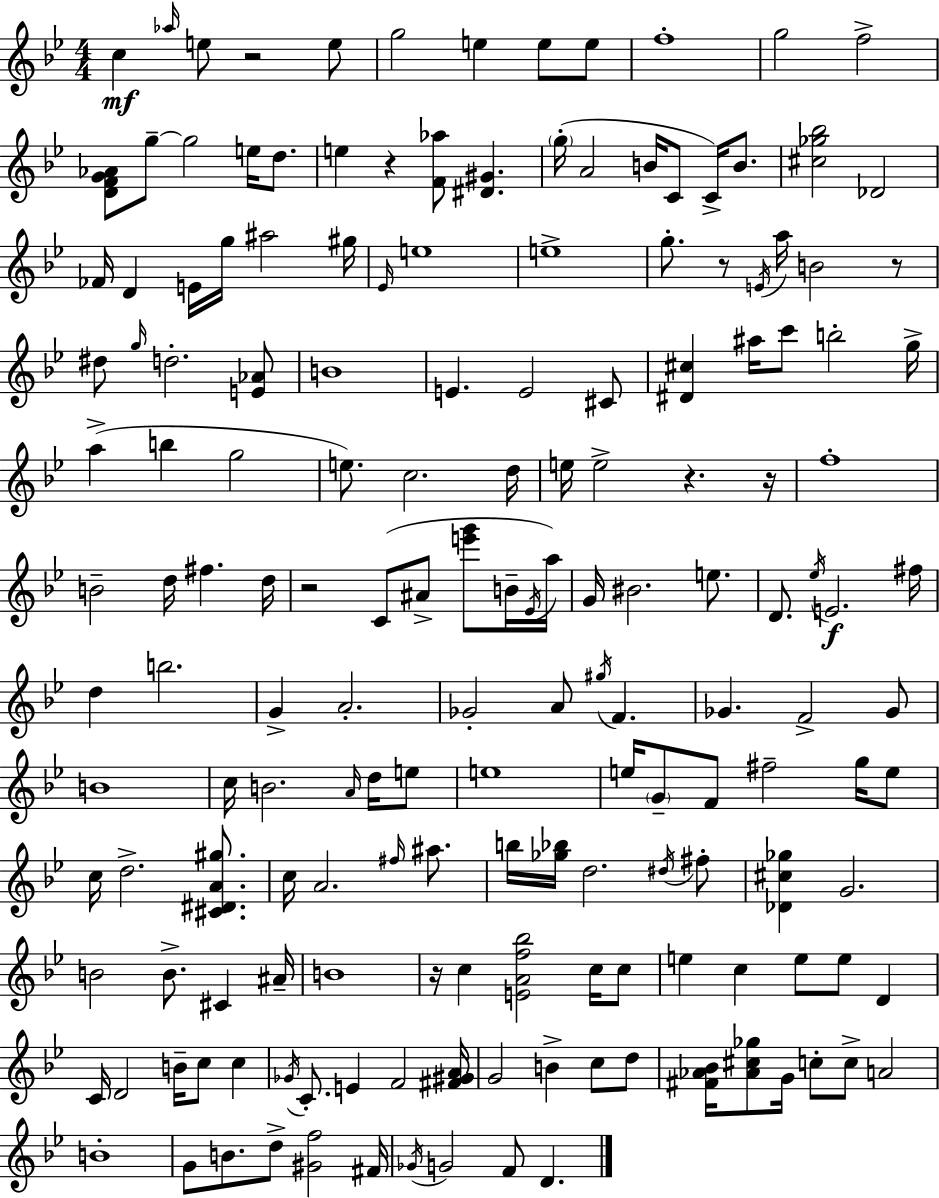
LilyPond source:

{
  \clef treble
  \numericTimeSignature
  \time 4/4
  \key bes \major
  c''4\mf \grace { aes''16 } e''8 r2 e''8 | g''2 e''4 e''8 e''8 | f''1-. | g''2 f''2-> | \break <d' f' g' aes'>8 g''8--~ g''2 e''16 d''8. | e''4 r4 <f' aes''>8 <dis' gis'>4. | \parenthesize g''16-.( a'2 b'16 c'8 c'16->) b'8. | <cis'' ges'' bes''>2 des'2 | \break fes'16 d'4 e'16 g''16 ais''2 gis''16 | \grace { ees'16 } e''1 | e''1-> | g''8.-. r8 \acciaccatura { e'16 } a''16 b'2 r8 | \break dis''8 \grace { g''16 } d''2.-. <e' aes'>8 | b'1 | e'4. e'2 cis'8 | <dis' cis''>4 ais''16 c'''8 b''2-. g''16-> | \break a''4->( b''4 g''2 | e''8.) c''2. d''16 | e''16 e''2-> r4. r16 | f''1-. | \break b'2-- d''16 fis''4. d''16 | r2 c'8( ais'8-> <e''' g'''>8 b'16-- \acciaccatura { ees'16 }) a''16 | g'16 bis'2. e''8. | d'8. \acciaccatura { ees''16 } e'2.\f fis''16 | \break d''4 b''2. | g'4-> a'2.-. | ges'2-. a'8 \acciaccatura { gis''16 } f'4. | ges'4. f'2-> ges'8 | \break b'1 | c''16 b'2. \grace { a'16 } d''16 e''8 | e''1 | e''16 \parenthesize g'8-- f'8 fis''2-- g''16 e''8 | \break c''16 d''2.-> <cis' dis' a' gis''>8. | c''16 a'2. \grace { fis''16 } ais''8. | b''16 <ges'' bes''>16 d''2. \acciaccatura { dis''16 } fis''8-. | <des' cis'' ges''>4 g'2. | \break b'2 b'8.-> cis'4 ais'16-- | b'1 | r16 c''4 <e' a' f'' bes''>2 c''16 c''8 | e''4 c''4 e''8 e''8 d'4 | \break c'16 d'2 b'16-- c''8 c''4 | \acciaccatura { ges'16 } c'8.-. e'4 f'2 <fis' gis' a'>16 | g'2 b'4-> c''8 d''8 | <fis' aes' bes'>16 <aes' cis'' ges''>8 g'16 c''8-. c''8-> a'2 | \break b'1-. | g'8 b'8. d''8-> <gis' f''>2 fis'16 | \acciaccatura { ges'16 } g'2 f'8 d'4. | \bar "|."
}